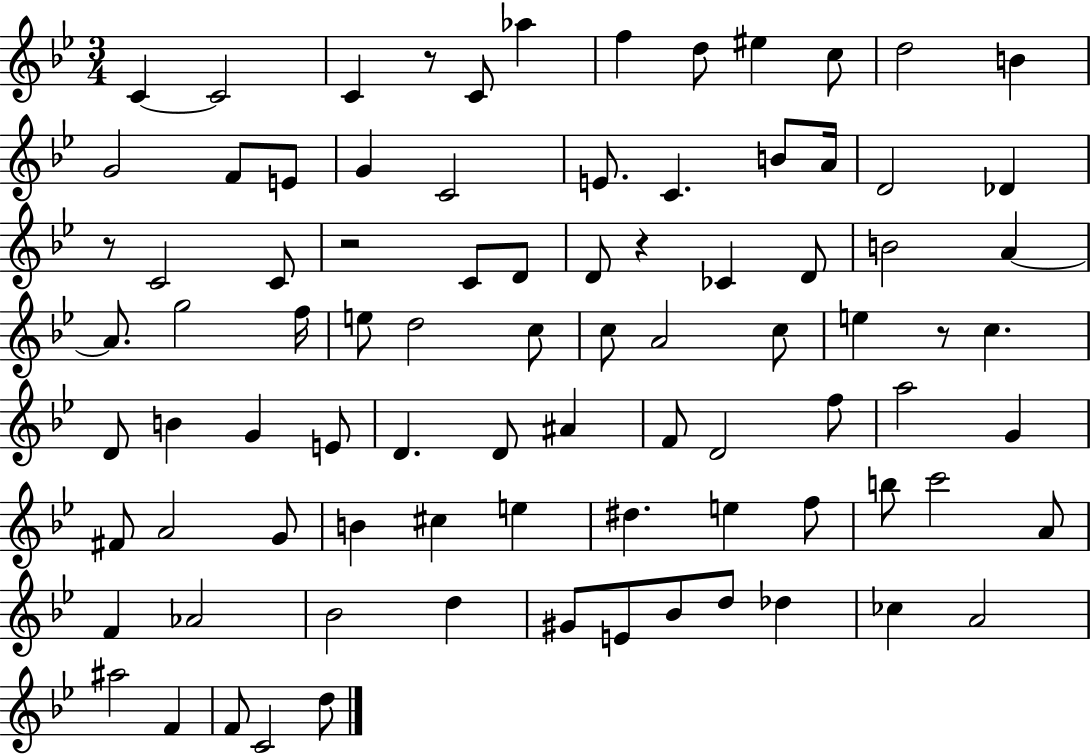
X:1
T:
M:3/4
L:1/8
K:Bb
C2- C4 | C2 z C _a2 | f2 d ^e2 c | d4 =B2 |
G4 F =E | G2 C4 | =E3/2 C3 =B A/2 | D4 _D2 |
z C4 C | z4 C D | D z2 _C2 D | =B4 A2- |
A3/2 g4 f/2 | =e d4 c | c A4 c | =e2 z c3 |
D =B2 G2 =E | D3 D ^A2 | F D4 f | a4 G2 |
^F A4 G | =B2 ^c2 =e2 | ^d3 =e2 f | =b c'4 A |
F2 _A4 | B4 d2 | ^G =E B d _d2 | _c2 A4 |
^a4 F2 | F C4 d |]